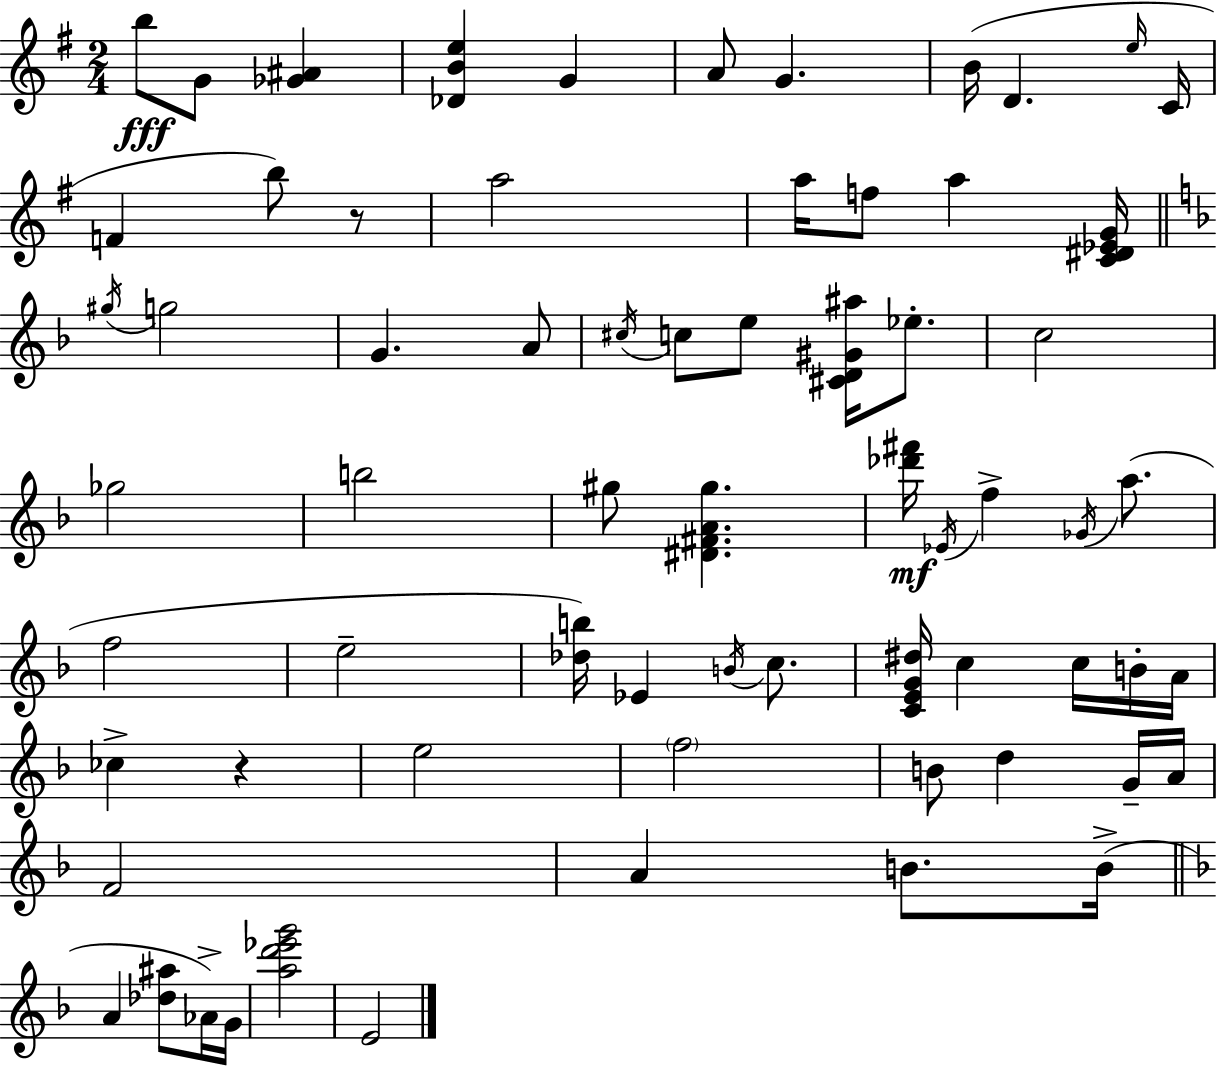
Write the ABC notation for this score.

X:1
T:
M:2/4
L:1/8
K:G
!fff!b G [_G^A]2 | [_DBe]2 G2 | A G3 | (B/2 D3 {e/2} C/2 |
=F2 b) z | a4 | a/2 =f a2 [C^D_EG]/2 ||
K:Dm
{/^g/2} =g4 | G3 A | {/^c/2} =c e [^CD^G^a]/2 ._e3/2 | c4 |
_g4 | =b4 | ^g [^D^FA^g]3 | !mf![_d'^f']/2 {/_E/2} !accent!=f2 {/_G/2} (a3/2 |
f4 | !tenuto!e4 | [_d=b]/2) _E2 {/=B/2} c3/2 | [CEG^d]/2 c2 c/2 .=B/2 A/2 |
!accent!_c2 z2 | e4 | f4 | =B d2 !tenuto!G/2 A/2 |
F4 | A2 =B3/2 (!accent!=B/2 ||
K:Dm
A2 [_d^a] !accent!_A/2) G/2 | [ad'_e'g']4 | E4 |]